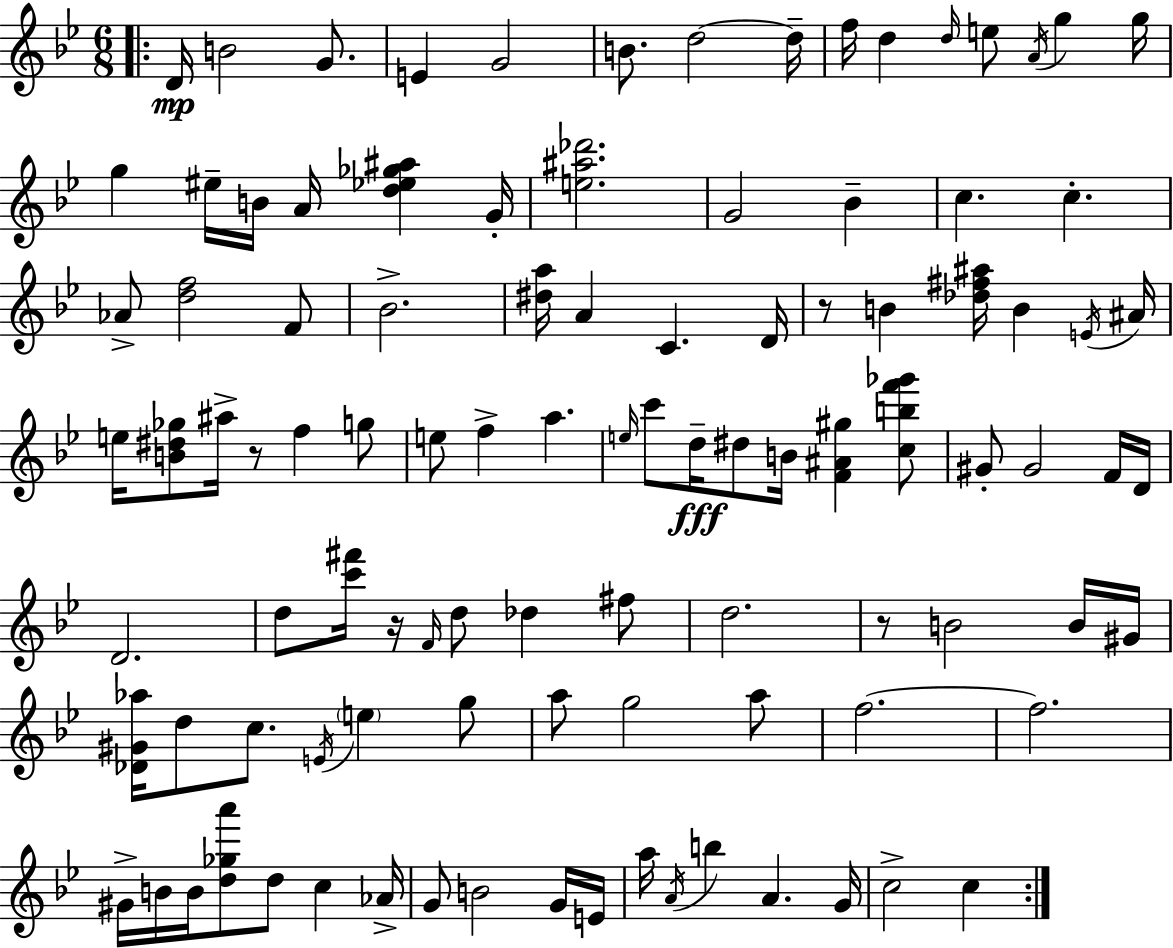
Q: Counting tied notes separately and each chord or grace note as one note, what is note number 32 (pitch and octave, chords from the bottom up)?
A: A4